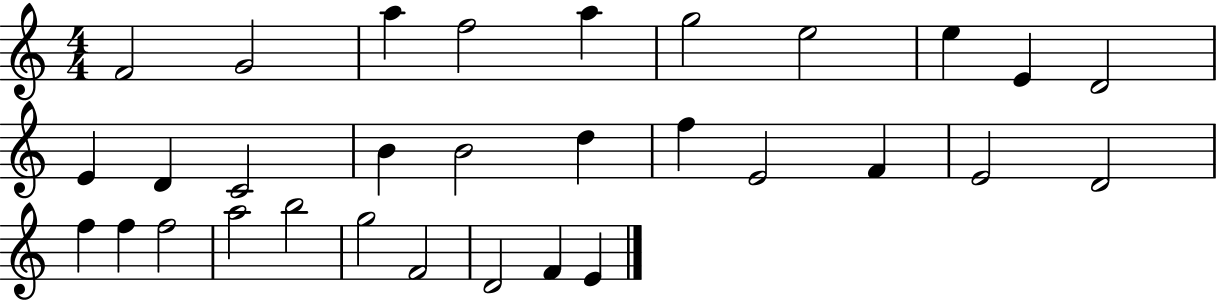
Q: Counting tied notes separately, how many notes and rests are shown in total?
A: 31